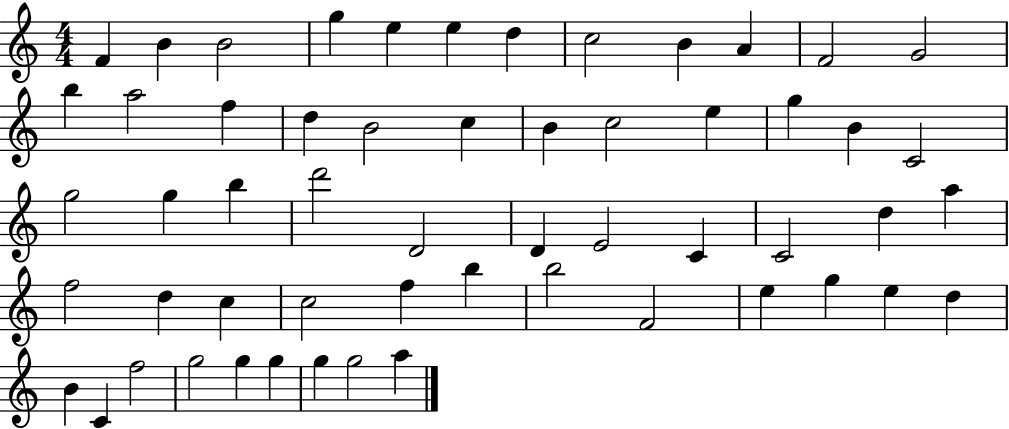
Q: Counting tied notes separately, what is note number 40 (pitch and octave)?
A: F5